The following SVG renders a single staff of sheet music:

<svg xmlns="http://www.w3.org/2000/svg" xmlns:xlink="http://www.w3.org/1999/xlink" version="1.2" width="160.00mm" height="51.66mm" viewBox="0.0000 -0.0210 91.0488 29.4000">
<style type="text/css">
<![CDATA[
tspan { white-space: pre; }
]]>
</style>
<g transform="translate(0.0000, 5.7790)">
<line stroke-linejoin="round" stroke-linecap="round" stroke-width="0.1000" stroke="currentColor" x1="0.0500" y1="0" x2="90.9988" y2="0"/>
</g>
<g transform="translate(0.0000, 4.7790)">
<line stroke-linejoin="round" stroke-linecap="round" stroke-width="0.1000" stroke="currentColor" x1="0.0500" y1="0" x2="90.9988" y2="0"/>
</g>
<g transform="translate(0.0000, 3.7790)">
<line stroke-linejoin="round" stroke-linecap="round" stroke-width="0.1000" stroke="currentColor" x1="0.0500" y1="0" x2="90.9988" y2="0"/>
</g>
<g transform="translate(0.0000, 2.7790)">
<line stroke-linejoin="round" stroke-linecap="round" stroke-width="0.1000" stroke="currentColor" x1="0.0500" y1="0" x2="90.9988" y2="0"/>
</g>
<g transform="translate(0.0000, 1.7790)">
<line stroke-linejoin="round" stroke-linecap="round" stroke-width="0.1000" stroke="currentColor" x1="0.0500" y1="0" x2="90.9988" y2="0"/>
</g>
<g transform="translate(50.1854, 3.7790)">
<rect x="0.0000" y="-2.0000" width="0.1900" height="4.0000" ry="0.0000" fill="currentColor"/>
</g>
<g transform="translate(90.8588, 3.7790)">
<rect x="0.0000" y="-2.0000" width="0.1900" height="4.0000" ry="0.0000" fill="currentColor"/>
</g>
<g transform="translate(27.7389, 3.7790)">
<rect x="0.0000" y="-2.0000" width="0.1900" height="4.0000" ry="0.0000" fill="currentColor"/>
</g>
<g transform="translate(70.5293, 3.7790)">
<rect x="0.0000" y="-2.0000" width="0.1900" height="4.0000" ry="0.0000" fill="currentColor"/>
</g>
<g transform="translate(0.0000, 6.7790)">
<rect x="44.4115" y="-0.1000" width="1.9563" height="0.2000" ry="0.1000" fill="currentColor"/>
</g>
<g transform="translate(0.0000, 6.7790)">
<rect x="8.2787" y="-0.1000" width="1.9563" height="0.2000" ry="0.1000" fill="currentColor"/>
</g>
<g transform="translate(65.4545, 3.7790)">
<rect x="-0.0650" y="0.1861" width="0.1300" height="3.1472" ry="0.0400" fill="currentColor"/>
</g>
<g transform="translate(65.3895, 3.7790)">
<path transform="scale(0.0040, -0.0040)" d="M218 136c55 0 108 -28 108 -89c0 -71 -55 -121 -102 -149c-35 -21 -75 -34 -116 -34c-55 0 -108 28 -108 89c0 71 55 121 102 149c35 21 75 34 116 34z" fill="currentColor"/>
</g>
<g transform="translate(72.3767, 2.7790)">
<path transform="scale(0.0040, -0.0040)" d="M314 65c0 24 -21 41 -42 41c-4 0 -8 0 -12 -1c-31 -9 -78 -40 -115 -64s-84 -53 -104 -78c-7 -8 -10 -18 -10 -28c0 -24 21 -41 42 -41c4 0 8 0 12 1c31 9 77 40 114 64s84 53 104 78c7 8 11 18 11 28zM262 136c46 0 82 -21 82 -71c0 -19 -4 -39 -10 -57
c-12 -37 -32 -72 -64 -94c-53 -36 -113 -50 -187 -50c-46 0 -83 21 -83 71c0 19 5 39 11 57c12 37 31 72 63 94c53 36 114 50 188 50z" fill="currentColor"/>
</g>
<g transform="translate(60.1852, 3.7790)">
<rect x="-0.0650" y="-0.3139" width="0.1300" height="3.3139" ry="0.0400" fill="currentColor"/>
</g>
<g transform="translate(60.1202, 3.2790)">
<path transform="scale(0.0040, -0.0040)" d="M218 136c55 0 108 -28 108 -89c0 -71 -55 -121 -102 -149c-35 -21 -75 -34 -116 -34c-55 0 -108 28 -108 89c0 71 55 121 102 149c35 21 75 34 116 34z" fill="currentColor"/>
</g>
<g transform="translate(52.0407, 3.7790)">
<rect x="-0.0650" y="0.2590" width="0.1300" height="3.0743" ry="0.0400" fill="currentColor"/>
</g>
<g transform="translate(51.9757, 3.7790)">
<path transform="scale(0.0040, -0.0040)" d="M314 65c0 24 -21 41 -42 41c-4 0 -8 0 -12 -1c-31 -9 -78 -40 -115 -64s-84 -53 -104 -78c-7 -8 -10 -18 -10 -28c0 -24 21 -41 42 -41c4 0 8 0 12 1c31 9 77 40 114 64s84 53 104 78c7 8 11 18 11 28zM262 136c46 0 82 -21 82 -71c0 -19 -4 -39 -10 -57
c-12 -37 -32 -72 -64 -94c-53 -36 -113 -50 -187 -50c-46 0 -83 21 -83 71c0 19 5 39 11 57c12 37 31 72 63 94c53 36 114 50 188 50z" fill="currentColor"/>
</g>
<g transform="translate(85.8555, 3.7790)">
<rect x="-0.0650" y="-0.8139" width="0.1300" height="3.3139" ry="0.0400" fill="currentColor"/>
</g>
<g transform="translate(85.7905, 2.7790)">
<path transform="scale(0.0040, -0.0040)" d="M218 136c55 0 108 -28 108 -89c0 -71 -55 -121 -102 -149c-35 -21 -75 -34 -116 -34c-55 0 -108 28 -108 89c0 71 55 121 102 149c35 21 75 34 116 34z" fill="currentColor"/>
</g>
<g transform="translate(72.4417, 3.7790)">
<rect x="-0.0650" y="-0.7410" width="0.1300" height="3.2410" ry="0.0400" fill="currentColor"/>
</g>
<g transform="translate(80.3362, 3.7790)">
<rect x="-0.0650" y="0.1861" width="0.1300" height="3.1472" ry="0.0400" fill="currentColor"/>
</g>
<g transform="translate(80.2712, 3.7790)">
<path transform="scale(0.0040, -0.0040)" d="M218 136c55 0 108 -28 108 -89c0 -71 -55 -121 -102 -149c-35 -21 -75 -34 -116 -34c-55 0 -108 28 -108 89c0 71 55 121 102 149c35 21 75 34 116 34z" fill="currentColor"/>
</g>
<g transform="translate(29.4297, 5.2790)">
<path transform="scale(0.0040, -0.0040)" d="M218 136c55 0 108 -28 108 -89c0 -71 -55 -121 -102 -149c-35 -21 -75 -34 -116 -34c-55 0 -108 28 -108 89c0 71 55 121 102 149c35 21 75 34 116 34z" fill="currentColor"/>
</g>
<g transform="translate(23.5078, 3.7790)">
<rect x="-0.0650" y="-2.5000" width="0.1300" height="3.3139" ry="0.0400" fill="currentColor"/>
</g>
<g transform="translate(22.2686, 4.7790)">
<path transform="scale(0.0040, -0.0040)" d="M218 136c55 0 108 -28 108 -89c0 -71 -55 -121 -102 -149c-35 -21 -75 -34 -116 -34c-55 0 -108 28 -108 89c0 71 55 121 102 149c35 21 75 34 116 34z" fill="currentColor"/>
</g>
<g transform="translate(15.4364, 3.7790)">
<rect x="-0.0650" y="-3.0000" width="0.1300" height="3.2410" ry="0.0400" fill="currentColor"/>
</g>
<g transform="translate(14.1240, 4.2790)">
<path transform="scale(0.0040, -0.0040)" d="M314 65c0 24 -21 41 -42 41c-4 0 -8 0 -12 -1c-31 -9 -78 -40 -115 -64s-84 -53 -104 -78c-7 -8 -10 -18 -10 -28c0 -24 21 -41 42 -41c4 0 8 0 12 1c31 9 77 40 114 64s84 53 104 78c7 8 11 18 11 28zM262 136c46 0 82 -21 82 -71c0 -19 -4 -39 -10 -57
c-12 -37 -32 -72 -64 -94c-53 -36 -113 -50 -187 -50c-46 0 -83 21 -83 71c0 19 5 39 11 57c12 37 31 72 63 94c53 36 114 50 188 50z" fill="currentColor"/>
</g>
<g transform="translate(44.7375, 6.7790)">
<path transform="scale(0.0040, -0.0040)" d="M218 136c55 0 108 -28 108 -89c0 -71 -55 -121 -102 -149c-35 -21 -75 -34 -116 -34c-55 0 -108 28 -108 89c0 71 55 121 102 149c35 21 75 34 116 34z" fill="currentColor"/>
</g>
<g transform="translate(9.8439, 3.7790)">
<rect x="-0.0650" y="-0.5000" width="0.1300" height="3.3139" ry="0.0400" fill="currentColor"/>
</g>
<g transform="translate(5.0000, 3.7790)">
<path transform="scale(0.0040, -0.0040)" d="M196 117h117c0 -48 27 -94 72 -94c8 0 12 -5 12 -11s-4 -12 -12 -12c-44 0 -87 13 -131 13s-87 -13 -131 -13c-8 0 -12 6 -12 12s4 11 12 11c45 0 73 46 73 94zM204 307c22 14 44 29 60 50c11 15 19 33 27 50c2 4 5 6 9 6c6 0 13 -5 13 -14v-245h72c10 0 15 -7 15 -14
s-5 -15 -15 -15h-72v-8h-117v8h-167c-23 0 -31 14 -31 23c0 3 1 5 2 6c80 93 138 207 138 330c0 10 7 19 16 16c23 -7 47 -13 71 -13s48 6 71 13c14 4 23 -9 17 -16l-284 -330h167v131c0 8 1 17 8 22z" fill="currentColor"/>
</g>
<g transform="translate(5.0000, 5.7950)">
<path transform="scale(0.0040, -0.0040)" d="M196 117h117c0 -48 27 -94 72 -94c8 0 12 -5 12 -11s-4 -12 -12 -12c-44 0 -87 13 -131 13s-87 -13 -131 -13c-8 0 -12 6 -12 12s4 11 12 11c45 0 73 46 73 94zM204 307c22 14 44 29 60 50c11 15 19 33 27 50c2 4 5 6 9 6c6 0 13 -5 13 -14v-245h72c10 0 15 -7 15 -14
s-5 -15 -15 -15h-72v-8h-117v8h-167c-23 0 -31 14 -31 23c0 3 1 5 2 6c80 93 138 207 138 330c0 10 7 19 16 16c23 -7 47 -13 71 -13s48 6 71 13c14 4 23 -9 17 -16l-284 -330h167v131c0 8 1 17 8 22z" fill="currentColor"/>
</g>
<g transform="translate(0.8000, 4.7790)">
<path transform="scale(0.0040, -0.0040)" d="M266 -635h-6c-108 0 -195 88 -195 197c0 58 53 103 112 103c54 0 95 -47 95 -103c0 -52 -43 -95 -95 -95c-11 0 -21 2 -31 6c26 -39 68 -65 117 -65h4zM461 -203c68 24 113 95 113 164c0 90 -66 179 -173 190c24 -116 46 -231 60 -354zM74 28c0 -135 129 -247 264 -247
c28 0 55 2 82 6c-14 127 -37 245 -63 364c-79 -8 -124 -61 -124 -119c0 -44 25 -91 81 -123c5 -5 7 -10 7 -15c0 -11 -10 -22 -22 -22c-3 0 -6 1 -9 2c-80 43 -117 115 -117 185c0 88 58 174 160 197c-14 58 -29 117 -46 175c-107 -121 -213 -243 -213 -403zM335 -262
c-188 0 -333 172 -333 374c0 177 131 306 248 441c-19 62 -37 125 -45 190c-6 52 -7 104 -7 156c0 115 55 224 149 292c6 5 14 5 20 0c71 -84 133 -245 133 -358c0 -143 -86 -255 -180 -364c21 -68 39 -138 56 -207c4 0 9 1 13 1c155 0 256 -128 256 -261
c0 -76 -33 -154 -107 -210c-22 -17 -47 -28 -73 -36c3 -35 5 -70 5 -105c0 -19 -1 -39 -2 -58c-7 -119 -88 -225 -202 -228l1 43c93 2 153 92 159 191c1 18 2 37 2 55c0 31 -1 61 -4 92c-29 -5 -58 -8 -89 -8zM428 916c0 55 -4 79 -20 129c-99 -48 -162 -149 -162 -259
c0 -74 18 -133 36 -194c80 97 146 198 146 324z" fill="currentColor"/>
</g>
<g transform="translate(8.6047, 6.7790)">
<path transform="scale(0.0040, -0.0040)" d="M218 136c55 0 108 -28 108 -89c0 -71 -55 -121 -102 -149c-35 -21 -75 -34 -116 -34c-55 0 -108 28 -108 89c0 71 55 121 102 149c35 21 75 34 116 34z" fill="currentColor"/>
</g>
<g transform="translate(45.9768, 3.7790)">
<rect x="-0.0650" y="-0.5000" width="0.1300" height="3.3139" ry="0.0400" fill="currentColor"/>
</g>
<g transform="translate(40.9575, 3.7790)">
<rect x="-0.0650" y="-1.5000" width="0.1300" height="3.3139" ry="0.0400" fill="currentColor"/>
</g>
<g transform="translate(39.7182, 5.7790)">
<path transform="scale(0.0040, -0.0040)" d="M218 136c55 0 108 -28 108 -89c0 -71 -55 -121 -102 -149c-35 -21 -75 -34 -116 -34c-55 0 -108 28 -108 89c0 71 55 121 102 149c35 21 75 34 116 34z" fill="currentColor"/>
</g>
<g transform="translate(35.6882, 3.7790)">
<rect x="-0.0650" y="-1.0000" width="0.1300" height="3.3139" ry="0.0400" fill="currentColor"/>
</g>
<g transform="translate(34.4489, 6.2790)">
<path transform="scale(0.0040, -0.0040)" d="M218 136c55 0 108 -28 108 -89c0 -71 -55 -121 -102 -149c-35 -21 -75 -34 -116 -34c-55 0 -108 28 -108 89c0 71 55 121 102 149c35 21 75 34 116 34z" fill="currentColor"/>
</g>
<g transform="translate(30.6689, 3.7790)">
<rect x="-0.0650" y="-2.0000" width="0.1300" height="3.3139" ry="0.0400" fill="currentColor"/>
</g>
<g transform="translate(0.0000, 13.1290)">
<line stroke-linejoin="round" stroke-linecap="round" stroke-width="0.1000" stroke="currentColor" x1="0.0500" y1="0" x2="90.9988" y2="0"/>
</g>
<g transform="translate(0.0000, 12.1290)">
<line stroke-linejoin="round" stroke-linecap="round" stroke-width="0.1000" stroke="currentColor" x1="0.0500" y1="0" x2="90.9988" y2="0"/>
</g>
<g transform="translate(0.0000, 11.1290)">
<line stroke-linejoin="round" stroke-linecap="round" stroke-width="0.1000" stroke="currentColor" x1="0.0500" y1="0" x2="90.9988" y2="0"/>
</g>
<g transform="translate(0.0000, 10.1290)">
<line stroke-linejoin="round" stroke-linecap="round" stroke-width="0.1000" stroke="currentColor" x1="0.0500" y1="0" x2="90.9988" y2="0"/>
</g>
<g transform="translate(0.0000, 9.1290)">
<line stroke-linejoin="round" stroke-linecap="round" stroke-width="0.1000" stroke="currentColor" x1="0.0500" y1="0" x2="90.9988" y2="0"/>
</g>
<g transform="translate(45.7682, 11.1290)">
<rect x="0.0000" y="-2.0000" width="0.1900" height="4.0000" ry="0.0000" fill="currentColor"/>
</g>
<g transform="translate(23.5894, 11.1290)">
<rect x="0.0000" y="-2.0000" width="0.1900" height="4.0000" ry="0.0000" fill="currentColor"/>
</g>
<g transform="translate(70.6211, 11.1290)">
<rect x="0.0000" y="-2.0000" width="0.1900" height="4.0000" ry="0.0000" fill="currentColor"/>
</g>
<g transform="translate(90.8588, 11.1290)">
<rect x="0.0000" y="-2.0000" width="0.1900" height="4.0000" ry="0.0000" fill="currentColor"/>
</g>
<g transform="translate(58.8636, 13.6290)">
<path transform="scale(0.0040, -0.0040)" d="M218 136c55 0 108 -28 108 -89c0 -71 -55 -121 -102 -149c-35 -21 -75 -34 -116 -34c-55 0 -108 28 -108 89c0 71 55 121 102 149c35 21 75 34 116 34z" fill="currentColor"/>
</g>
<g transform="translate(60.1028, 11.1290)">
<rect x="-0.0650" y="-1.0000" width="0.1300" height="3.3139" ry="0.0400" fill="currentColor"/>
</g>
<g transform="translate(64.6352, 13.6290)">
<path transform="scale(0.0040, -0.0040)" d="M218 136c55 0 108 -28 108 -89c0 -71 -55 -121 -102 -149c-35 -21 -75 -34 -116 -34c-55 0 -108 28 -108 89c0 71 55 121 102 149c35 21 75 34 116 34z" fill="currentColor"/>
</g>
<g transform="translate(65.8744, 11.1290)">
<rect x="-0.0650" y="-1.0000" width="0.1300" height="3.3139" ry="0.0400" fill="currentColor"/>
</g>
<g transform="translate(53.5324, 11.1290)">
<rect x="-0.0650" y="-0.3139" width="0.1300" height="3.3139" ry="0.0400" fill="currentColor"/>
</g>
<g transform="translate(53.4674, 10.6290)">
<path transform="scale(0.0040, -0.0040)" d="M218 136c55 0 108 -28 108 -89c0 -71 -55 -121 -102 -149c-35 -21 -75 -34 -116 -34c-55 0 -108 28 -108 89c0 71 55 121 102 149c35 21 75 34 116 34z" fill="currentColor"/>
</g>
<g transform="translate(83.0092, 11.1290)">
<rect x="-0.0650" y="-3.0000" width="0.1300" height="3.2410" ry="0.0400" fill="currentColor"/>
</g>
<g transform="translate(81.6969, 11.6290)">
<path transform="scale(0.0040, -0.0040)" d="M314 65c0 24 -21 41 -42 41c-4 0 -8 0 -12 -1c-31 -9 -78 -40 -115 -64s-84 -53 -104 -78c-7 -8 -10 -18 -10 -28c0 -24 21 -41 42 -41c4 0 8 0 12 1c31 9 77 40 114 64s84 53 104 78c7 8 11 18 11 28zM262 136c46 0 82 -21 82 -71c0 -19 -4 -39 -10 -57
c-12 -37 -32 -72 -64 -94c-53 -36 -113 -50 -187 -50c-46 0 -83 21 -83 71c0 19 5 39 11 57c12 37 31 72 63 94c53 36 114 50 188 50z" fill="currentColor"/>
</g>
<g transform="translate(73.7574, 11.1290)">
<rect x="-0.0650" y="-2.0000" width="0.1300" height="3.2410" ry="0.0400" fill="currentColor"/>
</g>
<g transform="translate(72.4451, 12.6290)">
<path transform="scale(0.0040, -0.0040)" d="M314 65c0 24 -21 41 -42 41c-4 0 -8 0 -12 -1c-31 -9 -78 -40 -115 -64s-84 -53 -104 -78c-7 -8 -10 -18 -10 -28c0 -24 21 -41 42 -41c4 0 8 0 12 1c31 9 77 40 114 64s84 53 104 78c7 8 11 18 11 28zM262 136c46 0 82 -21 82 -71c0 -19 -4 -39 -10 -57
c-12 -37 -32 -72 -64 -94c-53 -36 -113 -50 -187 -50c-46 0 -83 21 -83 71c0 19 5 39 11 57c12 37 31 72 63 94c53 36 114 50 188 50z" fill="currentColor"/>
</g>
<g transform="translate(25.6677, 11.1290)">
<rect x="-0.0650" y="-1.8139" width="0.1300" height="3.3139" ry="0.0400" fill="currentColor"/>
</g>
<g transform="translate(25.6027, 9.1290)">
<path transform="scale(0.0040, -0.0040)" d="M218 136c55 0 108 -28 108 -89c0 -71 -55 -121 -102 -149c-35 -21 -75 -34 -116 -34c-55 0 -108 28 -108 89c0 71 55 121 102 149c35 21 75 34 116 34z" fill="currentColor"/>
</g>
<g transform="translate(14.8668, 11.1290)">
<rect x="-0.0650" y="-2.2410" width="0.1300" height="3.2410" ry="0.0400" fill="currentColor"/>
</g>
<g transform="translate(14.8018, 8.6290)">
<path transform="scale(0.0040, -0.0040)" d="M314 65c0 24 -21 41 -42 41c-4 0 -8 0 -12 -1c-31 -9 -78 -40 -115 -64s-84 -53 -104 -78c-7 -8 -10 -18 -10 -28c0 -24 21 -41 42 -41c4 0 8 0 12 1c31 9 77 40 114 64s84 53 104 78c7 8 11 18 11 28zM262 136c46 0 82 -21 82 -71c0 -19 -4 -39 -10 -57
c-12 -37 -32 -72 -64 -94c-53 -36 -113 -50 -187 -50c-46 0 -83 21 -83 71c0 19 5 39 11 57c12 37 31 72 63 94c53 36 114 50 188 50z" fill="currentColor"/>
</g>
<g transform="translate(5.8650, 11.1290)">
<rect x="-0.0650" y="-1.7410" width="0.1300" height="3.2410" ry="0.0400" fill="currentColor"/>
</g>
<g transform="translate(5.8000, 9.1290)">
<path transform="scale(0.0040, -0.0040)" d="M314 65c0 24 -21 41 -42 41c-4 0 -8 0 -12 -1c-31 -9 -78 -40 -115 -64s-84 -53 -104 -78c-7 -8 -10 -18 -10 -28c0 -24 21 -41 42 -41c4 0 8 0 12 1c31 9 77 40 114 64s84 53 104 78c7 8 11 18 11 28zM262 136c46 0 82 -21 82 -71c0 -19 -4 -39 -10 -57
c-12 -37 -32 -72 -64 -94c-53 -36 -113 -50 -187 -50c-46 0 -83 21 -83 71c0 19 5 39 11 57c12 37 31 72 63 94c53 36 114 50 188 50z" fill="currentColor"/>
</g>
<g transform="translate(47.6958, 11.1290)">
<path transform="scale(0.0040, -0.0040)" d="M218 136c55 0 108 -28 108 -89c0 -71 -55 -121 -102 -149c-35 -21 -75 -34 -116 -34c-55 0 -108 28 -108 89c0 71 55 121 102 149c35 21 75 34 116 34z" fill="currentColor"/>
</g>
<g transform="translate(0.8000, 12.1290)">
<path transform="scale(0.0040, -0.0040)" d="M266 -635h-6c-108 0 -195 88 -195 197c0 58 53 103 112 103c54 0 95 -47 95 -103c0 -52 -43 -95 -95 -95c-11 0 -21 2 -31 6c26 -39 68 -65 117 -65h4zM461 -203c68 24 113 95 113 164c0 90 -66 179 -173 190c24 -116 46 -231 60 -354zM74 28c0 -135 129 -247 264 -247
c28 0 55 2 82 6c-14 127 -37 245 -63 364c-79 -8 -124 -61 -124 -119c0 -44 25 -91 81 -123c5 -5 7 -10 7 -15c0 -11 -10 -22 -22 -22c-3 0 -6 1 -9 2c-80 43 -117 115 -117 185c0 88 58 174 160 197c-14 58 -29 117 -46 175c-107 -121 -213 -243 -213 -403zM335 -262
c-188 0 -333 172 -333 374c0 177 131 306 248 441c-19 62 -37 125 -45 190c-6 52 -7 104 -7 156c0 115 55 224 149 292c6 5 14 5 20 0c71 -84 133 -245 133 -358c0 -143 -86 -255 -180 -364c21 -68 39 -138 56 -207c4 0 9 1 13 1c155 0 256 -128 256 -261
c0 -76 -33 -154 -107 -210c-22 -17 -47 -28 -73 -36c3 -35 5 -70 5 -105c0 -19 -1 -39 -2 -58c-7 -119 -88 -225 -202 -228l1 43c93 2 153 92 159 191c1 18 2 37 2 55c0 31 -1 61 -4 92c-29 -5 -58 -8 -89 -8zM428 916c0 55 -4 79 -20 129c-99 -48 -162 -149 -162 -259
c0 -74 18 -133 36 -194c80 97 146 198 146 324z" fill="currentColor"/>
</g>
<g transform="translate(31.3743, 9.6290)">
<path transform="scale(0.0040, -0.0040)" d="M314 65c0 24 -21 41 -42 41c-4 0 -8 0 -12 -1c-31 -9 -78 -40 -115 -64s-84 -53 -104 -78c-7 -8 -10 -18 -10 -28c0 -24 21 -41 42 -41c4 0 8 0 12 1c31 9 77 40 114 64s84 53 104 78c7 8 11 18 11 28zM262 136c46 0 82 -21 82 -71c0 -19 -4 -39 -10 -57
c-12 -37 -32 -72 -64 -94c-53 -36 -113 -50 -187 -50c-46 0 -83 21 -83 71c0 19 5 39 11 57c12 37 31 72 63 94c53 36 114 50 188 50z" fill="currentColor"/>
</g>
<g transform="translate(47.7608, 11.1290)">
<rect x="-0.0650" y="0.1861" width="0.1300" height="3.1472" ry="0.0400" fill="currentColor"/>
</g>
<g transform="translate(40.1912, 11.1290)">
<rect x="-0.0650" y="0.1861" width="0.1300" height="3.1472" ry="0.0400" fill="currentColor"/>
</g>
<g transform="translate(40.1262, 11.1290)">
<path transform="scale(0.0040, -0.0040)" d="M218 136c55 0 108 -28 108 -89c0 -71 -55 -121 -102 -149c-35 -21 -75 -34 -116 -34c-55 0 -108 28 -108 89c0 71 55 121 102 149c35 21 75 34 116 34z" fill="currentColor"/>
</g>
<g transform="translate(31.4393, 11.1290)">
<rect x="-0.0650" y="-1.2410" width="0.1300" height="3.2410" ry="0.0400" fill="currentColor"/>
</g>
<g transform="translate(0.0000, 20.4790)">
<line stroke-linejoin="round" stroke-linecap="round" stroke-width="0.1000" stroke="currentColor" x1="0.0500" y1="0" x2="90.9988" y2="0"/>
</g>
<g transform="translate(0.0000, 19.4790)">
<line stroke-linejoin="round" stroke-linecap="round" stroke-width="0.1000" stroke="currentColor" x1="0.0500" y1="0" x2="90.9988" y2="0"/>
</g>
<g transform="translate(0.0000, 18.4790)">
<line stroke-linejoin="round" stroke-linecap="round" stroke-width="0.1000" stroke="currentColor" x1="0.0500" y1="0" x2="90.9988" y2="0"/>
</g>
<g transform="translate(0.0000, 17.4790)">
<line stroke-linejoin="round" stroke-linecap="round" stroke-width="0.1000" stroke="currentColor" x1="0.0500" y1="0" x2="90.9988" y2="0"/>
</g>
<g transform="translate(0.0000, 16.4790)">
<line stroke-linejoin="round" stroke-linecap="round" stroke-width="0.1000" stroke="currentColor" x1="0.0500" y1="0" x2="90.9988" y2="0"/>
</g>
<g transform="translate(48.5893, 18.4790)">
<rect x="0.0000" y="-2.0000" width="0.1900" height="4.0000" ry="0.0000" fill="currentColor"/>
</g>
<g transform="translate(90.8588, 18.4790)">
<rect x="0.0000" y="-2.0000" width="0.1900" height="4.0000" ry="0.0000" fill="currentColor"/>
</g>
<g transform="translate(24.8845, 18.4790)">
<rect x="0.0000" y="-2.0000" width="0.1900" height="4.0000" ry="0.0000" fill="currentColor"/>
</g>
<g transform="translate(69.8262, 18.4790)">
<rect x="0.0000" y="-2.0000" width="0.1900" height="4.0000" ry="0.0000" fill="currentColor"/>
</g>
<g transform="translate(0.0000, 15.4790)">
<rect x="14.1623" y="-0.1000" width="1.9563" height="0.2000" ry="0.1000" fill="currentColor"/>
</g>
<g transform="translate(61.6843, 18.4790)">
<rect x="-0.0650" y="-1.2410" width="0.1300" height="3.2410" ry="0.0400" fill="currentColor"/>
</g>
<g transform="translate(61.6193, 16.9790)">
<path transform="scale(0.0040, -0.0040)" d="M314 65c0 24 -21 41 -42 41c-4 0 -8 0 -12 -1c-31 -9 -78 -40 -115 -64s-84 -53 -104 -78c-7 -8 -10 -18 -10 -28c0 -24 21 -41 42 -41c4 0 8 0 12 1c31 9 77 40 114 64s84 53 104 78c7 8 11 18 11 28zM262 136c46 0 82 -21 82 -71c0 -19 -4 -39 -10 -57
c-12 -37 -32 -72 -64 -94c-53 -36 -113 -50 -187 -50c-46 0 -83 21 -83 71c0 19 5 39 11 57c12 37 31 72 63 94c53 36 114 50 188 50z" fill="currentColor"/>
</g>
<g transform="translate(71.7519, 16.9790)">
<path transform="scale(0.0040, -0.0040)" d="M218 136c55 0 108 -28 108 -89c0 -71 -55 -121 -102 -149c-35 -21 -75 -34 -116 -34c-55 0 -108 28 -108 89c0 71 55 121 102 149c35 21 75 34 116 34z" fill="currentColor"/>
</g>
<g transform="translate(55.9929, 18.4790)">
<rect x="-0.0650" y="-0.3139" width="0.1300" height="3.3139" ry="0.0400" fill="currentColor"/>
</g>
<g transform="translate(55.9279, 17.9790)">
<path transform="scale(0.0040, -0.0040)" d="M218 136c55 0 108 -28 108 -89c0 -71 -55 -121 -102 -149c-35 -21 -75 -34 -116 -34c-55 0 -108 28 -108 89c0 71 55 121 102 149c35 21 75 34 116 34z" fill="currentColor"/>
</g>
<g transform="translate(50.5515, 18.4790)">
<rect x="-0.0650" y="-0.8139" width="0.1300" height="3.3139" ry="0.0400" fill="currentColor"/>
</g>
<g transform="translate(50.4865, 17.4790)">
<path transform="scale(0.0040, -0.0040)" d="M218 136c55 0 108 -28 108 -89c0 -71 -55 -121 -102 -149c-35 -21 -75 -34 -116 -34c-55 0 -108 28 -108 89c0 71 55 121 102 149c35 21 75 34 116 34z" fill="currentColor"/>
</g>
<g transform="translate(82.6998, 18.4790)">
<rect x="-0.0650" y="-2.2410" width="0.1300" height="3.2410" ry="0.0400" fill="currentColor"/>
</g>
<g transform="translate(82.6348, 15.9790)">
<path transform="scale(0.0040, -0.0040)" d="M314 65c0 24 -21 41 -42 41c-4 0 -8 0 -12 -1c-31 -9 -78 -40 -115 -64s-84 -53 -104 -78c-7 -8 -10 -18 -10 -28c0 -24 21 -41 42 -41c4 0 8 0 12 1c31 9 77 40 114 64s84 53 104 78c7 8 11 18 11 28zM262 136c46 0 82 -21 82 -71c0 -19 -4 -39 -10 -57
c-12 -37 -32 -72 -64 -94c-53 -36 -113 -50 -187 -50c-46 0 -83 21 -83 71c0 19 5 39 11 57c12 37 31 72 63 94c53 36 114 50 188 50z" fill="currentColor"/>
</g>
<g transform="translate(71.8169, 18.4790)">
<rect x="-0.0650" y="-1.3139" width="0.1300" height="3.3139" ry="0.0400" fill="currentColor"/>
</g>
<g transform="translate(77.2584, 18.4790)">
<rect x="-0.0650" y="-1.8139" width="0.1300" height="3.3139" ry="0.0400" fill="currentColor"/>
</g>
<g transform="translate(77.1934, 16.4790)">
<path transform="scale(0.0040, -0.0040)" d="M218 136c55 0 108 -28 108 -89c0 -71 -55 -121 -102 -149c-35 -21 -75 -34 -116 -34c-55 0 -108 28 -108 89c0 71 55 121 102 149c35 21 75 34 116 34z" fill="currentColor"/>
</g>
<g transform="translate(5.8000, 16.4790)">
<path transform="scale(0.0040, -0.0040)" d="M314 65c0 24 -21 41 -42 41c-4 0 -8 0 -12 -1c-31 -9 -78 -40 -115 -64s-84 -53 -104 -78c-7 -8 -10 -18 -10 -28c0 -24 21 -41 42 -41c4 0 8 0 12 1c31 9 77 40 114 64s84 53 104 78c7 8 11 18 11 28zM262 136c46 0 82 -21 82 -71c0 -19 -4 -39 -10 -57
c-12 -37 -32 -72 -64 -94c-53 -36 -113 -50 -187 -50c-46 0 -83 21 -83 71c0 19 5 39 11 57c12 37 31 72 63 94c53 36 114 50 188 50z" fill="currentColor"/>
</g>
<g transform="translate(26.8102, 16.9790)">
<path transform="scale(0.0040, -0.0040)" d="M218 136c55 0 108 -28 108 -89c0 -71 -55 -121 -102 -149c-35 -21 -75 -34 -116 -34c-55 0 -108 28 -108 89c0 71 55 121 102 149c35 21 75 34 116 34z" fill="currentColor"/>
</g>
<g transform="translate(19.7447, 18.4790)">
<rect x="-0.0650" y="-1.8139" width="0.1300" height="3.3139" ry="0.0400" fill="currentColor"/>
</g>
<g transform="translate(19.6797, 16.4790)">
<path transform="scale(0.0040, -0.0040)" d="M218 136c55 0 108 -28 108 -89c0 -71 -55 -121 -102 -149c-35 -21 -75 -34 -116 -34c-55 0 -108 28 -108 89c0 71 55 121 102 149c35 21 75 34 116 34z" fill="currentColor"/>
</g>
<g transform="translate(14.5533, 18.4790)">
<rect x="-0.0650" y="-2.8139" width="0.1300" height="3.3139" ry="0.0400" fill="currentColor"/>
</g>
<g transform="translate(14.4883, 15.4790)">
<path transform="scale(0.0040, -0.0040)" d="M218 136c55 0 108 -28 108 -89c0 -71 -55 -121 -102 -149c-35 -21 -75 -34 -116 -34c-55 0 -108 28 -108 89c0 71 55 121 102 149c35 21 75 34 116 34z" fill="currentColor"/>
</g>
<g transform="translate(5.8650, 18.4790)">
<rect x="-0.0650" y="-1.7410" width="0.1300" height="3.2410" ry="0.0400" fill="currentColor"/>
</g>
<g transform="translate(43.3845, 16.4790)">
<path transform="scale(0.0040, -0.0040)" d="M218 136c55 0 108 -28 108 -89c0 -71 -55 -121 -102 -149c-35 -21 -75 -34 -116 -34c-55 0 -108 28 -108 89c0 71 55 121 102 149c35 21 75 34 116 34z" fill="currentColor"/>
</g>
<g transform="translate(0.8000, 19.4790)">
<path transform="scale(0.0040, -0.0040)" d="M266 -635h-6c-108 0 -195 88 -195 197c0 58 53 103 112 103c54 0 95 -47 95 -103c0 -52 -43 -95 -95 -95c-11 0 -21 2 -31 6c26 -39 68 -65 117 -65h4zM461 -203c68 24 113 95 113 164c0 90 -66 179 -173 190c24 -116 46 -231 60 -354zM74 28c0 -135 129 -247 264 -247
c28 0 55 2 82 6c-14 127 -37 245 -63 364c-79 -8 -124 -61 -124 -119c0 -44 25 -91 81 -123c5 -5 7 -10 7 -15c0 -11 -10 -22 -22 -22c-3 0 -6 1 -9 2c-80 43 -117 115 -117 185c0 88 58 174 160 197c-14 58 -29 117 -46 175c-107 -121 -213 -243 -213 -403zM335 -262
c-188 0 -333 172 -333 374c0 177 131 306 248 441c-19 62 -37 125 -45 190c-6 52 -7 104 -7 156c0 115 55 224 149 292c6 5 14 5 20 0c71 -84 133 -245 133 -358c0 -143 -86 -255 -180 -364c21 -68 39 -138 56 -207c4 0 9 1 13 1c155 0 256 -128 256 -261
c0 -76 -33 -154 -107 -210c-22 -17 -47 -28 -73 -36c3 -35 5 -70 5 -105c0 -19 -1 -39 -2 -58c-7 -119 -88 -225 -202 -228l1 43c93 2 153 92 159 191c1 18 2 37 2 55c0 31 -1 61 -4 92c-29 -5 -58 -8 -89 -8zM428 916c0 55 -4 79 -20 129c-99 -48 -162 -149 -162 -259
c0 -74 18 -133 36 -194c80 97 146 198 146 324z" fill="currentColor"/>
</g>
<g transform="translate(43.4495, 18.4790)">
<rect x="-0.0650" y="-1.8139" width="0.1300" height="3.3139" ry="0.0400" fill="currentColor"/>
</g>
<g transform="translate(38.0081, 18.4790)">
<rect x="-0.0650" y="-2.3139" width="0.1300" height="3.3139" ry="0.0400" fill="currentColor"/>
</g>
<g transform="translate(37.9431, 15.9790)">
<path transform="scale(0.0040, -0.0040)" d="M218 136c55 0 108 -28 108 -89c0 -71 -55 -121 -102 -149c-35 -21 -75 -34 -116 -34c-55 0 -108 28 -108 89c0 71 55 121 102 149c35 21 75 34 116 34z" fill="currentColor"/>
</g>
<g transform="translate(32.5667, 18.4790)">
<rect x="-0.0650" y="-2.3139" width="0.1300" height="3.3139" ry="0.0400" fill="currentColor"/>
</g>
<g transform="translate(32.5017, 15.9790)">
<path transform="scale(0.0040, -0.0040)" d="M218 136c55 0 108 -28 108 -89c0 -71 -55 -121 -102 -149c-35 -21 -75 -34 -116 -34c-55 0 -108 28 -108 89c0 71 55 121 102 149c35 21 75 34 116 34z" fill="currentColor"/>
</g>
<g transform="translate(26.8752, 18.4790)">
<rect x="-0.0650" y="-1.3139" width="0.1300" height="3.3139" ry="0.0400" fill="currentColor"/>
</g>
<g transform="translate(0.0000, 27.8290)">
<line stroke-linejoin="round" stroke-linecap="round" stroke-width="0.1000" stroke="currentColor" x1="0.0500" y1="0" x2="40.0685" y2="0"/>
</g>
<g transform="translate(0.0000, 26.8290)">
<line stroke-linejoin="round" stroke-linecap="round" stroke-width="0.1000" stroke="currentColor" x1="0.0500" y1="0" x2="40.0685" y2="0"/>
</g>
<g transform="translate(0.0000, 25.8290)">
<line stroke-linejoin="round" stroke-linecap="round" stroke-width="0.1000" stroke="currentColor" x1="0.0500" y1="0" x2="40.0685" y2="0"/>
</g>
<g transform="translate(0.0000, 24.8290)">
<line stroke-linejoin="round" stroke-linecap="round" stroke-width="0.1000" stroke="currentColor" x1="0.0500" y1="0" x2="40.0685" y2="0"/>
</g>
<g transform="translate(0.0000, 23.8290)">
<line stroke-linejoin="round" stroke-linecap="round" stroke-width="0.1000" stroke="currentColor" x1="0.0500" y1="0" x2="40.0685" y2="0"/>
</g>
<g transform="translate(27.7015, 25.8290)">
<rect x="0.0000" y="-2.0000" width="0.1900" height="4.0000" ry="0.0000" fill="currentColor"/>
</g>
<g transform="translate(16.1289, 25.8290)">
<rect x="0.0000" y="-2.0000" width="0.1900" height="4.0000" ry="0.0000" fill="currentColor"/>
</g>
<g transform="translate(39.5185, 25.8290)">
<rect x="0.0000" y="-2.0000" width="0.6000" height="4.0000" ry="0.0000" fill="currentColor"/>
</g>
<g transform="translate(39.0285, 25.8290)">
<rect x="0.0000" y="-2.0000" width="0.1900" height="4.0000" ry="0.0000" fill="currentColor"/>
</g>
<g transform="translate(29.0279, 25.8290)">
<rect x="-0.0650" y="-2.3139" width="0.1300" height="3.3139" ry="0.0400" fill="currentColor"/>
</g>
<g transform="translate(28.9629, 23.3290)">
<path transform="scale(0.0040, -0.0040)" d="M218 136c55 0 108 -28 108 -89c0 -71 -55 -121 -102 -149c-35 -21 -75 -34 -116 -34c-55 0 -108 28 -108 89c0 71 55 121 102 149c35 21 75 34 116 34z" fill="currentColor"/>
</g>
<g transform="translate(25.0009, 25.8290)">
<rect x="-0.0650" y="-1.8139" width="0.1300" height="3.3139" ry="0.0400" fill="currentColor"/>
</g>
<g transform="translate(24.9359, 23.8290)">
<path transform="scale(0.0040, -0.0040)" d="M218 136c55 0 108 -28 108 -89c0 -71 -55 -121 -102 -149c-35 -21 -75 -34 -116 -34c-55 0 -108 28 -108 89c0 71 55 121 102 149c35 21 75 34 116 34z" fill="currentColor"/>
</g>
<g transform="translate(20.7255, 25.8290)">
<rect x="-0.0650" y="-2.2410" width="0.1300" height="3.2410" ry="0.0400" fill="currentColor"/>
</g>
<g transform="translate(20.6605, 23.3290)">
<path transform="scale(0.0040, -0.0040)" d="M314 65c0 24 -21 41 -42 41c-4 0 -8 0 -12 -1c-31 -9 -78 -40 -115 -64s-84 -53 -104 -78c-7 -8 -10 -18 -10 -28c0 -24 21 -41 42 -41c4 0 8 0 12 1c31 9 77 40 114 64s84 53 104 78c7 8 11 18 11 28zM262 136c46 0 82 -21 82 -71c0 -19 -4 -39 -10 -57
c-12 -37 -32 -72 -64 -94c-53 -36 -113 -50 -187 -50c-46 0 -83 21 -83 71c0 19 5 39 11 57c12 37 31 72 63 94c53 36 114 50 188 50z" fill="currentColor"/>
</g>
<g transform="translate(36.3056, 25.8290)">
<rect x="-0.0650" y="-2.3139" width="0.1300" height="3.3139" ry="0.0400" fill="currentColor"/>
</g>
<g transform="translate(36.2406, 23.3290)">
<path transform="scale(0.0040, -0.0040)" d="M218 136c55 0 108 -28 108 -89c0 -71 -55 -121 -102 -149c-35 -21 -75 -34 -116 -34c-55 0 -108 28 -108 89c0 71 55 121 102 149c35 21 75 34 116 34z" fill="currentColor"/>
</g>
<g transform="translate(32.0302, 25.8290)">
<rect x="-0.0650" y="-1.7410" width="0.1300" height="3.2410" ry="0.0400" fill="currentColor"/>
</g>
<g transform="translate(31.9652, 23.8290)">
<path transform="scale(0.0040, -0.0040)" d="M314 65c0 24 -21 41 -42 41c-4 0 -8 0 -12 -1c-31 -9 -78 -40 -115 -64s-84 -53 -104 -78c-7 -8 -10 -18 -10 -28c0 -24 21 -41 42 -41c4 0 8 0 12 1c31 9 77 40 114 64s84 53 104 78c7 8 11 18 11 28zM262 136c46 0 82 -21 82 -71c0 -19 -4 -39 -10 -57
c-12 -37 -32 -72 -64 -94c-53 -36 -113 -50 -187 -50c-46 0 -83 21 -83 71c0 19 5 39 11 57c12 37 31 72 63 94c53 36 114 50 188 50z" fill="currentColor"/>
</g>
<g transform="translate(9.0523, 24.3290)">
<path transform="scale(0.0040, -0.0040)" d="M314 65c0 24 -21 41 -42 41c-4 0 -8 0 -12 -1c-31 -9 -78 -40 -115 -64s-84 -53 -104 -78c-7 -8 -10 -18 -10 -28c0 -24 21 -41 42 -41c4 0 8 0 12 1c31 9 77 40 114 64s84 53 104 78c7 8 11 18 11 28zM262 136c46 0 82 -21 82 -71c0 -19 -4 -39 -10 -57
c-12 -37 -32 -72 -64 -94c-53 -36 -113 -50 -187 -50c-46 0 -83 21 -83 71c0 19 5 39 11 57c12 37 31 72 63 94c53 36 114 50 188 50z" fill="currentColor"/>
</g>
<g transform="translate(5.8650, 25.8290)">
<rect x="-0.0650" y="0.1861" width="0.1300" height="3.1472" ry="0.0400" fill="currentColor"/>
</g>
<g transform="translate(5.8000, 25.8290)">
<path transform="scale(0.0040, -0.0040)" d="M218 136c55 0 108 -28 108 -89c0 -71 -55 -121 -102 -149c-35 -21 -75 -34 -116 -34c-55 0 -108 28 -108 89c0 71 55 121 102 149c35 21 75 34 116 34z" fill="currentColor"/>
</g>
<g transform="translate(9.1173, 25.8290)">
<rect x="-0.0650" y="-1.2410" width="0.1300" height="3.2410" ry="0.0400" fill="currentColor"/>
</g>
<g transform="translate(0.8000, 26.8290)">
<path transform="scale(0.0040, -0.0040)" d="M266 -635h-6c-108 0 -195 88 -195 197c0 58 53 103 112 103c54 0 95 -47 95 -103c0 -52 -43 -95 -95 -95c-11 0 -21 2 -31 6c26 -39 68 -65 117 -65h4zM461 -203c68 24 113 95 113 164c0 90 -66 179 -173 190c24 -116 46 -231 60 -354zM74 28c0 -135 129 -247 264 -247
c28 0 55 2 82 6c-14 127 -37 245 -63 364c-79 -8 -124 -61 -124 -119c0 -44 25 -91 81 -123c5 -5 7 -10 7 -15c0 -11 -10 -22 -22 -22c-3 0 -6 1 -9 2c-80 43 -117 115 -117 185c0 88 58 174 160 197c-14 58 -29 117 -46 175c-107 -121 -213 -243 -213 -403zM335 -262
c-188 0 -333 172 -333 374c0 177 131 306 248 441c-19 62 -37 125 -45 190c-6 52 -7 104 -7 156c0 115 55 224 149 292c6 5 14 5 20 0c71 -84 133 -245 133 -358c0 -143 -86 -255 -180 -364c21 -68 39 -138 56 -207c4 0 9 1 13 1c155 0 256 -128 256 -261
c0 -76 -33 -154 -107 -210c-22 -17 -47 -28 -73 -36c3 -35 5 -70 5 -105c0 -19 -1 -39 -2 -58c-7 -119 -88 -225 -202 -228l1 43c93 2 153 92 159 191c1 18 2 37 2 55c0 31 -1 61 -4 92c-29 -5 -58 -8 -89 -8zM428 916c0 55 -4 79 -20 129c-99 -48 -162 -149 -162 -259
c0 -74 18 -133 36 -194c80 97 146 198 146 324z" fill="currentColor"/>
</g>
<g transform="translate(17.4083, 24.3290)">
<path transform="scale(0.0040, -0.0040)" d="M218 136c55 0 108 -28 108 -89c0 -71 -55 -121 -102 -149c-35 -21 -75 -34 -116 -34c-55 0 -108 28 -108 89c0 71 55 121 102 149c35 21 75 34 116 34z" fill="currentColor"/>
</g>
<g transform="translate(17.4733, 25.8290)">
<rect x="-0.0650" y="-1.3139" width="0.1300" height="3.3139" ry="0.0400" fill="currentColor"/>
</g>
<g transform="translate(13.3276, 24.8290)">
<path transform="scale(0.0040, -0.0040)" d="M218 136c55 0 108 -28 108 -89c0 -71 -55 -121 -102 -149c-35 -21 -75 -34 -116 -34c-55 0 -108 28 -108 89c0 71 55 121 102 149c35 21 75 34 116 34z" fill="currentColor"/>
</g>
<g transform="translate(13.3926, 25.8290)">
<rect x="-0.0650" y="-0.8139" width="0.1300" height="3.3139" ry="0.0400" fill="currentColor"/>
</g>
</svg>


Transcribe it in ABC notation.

X:1
T:
M:4/4
L:1/8
K:C
C2 A4 G2 | F2 D2 E2 C2 | B4 c2 B2 | d4 B2 d2 |
f4 g4 | f2 e4 B2 | B2 c2 D2 D2 | F4 A4 |
f4 a2 f2 | e2 g2 g2 f2 | d2 c2 e4 | e2 f2 g4 |
B2 e4 d2 | e2 g4 f2 | g2 f4 g2 |]